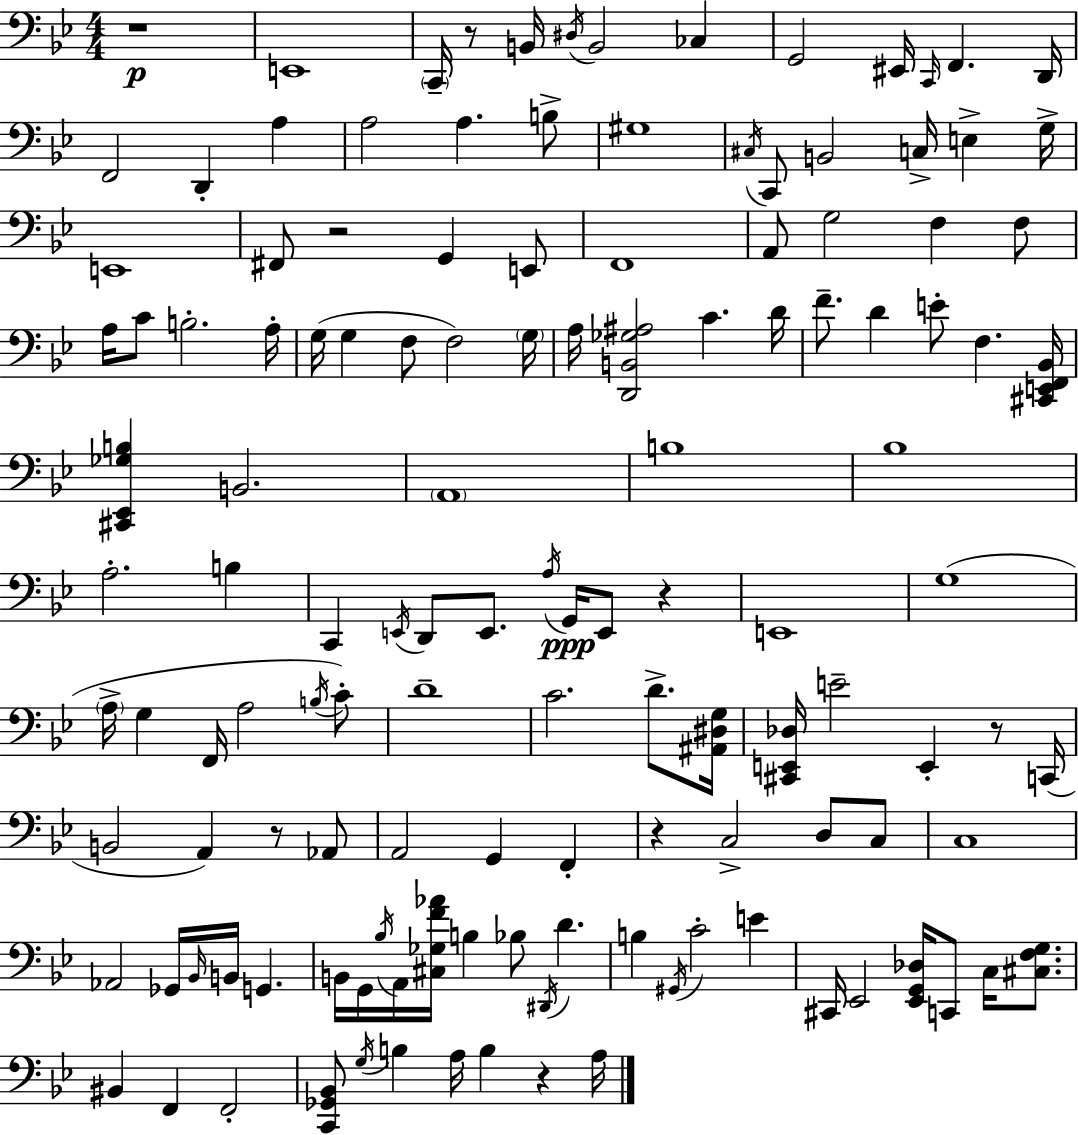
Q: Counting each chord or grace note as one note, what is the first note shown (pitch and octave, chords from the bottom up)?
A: E2